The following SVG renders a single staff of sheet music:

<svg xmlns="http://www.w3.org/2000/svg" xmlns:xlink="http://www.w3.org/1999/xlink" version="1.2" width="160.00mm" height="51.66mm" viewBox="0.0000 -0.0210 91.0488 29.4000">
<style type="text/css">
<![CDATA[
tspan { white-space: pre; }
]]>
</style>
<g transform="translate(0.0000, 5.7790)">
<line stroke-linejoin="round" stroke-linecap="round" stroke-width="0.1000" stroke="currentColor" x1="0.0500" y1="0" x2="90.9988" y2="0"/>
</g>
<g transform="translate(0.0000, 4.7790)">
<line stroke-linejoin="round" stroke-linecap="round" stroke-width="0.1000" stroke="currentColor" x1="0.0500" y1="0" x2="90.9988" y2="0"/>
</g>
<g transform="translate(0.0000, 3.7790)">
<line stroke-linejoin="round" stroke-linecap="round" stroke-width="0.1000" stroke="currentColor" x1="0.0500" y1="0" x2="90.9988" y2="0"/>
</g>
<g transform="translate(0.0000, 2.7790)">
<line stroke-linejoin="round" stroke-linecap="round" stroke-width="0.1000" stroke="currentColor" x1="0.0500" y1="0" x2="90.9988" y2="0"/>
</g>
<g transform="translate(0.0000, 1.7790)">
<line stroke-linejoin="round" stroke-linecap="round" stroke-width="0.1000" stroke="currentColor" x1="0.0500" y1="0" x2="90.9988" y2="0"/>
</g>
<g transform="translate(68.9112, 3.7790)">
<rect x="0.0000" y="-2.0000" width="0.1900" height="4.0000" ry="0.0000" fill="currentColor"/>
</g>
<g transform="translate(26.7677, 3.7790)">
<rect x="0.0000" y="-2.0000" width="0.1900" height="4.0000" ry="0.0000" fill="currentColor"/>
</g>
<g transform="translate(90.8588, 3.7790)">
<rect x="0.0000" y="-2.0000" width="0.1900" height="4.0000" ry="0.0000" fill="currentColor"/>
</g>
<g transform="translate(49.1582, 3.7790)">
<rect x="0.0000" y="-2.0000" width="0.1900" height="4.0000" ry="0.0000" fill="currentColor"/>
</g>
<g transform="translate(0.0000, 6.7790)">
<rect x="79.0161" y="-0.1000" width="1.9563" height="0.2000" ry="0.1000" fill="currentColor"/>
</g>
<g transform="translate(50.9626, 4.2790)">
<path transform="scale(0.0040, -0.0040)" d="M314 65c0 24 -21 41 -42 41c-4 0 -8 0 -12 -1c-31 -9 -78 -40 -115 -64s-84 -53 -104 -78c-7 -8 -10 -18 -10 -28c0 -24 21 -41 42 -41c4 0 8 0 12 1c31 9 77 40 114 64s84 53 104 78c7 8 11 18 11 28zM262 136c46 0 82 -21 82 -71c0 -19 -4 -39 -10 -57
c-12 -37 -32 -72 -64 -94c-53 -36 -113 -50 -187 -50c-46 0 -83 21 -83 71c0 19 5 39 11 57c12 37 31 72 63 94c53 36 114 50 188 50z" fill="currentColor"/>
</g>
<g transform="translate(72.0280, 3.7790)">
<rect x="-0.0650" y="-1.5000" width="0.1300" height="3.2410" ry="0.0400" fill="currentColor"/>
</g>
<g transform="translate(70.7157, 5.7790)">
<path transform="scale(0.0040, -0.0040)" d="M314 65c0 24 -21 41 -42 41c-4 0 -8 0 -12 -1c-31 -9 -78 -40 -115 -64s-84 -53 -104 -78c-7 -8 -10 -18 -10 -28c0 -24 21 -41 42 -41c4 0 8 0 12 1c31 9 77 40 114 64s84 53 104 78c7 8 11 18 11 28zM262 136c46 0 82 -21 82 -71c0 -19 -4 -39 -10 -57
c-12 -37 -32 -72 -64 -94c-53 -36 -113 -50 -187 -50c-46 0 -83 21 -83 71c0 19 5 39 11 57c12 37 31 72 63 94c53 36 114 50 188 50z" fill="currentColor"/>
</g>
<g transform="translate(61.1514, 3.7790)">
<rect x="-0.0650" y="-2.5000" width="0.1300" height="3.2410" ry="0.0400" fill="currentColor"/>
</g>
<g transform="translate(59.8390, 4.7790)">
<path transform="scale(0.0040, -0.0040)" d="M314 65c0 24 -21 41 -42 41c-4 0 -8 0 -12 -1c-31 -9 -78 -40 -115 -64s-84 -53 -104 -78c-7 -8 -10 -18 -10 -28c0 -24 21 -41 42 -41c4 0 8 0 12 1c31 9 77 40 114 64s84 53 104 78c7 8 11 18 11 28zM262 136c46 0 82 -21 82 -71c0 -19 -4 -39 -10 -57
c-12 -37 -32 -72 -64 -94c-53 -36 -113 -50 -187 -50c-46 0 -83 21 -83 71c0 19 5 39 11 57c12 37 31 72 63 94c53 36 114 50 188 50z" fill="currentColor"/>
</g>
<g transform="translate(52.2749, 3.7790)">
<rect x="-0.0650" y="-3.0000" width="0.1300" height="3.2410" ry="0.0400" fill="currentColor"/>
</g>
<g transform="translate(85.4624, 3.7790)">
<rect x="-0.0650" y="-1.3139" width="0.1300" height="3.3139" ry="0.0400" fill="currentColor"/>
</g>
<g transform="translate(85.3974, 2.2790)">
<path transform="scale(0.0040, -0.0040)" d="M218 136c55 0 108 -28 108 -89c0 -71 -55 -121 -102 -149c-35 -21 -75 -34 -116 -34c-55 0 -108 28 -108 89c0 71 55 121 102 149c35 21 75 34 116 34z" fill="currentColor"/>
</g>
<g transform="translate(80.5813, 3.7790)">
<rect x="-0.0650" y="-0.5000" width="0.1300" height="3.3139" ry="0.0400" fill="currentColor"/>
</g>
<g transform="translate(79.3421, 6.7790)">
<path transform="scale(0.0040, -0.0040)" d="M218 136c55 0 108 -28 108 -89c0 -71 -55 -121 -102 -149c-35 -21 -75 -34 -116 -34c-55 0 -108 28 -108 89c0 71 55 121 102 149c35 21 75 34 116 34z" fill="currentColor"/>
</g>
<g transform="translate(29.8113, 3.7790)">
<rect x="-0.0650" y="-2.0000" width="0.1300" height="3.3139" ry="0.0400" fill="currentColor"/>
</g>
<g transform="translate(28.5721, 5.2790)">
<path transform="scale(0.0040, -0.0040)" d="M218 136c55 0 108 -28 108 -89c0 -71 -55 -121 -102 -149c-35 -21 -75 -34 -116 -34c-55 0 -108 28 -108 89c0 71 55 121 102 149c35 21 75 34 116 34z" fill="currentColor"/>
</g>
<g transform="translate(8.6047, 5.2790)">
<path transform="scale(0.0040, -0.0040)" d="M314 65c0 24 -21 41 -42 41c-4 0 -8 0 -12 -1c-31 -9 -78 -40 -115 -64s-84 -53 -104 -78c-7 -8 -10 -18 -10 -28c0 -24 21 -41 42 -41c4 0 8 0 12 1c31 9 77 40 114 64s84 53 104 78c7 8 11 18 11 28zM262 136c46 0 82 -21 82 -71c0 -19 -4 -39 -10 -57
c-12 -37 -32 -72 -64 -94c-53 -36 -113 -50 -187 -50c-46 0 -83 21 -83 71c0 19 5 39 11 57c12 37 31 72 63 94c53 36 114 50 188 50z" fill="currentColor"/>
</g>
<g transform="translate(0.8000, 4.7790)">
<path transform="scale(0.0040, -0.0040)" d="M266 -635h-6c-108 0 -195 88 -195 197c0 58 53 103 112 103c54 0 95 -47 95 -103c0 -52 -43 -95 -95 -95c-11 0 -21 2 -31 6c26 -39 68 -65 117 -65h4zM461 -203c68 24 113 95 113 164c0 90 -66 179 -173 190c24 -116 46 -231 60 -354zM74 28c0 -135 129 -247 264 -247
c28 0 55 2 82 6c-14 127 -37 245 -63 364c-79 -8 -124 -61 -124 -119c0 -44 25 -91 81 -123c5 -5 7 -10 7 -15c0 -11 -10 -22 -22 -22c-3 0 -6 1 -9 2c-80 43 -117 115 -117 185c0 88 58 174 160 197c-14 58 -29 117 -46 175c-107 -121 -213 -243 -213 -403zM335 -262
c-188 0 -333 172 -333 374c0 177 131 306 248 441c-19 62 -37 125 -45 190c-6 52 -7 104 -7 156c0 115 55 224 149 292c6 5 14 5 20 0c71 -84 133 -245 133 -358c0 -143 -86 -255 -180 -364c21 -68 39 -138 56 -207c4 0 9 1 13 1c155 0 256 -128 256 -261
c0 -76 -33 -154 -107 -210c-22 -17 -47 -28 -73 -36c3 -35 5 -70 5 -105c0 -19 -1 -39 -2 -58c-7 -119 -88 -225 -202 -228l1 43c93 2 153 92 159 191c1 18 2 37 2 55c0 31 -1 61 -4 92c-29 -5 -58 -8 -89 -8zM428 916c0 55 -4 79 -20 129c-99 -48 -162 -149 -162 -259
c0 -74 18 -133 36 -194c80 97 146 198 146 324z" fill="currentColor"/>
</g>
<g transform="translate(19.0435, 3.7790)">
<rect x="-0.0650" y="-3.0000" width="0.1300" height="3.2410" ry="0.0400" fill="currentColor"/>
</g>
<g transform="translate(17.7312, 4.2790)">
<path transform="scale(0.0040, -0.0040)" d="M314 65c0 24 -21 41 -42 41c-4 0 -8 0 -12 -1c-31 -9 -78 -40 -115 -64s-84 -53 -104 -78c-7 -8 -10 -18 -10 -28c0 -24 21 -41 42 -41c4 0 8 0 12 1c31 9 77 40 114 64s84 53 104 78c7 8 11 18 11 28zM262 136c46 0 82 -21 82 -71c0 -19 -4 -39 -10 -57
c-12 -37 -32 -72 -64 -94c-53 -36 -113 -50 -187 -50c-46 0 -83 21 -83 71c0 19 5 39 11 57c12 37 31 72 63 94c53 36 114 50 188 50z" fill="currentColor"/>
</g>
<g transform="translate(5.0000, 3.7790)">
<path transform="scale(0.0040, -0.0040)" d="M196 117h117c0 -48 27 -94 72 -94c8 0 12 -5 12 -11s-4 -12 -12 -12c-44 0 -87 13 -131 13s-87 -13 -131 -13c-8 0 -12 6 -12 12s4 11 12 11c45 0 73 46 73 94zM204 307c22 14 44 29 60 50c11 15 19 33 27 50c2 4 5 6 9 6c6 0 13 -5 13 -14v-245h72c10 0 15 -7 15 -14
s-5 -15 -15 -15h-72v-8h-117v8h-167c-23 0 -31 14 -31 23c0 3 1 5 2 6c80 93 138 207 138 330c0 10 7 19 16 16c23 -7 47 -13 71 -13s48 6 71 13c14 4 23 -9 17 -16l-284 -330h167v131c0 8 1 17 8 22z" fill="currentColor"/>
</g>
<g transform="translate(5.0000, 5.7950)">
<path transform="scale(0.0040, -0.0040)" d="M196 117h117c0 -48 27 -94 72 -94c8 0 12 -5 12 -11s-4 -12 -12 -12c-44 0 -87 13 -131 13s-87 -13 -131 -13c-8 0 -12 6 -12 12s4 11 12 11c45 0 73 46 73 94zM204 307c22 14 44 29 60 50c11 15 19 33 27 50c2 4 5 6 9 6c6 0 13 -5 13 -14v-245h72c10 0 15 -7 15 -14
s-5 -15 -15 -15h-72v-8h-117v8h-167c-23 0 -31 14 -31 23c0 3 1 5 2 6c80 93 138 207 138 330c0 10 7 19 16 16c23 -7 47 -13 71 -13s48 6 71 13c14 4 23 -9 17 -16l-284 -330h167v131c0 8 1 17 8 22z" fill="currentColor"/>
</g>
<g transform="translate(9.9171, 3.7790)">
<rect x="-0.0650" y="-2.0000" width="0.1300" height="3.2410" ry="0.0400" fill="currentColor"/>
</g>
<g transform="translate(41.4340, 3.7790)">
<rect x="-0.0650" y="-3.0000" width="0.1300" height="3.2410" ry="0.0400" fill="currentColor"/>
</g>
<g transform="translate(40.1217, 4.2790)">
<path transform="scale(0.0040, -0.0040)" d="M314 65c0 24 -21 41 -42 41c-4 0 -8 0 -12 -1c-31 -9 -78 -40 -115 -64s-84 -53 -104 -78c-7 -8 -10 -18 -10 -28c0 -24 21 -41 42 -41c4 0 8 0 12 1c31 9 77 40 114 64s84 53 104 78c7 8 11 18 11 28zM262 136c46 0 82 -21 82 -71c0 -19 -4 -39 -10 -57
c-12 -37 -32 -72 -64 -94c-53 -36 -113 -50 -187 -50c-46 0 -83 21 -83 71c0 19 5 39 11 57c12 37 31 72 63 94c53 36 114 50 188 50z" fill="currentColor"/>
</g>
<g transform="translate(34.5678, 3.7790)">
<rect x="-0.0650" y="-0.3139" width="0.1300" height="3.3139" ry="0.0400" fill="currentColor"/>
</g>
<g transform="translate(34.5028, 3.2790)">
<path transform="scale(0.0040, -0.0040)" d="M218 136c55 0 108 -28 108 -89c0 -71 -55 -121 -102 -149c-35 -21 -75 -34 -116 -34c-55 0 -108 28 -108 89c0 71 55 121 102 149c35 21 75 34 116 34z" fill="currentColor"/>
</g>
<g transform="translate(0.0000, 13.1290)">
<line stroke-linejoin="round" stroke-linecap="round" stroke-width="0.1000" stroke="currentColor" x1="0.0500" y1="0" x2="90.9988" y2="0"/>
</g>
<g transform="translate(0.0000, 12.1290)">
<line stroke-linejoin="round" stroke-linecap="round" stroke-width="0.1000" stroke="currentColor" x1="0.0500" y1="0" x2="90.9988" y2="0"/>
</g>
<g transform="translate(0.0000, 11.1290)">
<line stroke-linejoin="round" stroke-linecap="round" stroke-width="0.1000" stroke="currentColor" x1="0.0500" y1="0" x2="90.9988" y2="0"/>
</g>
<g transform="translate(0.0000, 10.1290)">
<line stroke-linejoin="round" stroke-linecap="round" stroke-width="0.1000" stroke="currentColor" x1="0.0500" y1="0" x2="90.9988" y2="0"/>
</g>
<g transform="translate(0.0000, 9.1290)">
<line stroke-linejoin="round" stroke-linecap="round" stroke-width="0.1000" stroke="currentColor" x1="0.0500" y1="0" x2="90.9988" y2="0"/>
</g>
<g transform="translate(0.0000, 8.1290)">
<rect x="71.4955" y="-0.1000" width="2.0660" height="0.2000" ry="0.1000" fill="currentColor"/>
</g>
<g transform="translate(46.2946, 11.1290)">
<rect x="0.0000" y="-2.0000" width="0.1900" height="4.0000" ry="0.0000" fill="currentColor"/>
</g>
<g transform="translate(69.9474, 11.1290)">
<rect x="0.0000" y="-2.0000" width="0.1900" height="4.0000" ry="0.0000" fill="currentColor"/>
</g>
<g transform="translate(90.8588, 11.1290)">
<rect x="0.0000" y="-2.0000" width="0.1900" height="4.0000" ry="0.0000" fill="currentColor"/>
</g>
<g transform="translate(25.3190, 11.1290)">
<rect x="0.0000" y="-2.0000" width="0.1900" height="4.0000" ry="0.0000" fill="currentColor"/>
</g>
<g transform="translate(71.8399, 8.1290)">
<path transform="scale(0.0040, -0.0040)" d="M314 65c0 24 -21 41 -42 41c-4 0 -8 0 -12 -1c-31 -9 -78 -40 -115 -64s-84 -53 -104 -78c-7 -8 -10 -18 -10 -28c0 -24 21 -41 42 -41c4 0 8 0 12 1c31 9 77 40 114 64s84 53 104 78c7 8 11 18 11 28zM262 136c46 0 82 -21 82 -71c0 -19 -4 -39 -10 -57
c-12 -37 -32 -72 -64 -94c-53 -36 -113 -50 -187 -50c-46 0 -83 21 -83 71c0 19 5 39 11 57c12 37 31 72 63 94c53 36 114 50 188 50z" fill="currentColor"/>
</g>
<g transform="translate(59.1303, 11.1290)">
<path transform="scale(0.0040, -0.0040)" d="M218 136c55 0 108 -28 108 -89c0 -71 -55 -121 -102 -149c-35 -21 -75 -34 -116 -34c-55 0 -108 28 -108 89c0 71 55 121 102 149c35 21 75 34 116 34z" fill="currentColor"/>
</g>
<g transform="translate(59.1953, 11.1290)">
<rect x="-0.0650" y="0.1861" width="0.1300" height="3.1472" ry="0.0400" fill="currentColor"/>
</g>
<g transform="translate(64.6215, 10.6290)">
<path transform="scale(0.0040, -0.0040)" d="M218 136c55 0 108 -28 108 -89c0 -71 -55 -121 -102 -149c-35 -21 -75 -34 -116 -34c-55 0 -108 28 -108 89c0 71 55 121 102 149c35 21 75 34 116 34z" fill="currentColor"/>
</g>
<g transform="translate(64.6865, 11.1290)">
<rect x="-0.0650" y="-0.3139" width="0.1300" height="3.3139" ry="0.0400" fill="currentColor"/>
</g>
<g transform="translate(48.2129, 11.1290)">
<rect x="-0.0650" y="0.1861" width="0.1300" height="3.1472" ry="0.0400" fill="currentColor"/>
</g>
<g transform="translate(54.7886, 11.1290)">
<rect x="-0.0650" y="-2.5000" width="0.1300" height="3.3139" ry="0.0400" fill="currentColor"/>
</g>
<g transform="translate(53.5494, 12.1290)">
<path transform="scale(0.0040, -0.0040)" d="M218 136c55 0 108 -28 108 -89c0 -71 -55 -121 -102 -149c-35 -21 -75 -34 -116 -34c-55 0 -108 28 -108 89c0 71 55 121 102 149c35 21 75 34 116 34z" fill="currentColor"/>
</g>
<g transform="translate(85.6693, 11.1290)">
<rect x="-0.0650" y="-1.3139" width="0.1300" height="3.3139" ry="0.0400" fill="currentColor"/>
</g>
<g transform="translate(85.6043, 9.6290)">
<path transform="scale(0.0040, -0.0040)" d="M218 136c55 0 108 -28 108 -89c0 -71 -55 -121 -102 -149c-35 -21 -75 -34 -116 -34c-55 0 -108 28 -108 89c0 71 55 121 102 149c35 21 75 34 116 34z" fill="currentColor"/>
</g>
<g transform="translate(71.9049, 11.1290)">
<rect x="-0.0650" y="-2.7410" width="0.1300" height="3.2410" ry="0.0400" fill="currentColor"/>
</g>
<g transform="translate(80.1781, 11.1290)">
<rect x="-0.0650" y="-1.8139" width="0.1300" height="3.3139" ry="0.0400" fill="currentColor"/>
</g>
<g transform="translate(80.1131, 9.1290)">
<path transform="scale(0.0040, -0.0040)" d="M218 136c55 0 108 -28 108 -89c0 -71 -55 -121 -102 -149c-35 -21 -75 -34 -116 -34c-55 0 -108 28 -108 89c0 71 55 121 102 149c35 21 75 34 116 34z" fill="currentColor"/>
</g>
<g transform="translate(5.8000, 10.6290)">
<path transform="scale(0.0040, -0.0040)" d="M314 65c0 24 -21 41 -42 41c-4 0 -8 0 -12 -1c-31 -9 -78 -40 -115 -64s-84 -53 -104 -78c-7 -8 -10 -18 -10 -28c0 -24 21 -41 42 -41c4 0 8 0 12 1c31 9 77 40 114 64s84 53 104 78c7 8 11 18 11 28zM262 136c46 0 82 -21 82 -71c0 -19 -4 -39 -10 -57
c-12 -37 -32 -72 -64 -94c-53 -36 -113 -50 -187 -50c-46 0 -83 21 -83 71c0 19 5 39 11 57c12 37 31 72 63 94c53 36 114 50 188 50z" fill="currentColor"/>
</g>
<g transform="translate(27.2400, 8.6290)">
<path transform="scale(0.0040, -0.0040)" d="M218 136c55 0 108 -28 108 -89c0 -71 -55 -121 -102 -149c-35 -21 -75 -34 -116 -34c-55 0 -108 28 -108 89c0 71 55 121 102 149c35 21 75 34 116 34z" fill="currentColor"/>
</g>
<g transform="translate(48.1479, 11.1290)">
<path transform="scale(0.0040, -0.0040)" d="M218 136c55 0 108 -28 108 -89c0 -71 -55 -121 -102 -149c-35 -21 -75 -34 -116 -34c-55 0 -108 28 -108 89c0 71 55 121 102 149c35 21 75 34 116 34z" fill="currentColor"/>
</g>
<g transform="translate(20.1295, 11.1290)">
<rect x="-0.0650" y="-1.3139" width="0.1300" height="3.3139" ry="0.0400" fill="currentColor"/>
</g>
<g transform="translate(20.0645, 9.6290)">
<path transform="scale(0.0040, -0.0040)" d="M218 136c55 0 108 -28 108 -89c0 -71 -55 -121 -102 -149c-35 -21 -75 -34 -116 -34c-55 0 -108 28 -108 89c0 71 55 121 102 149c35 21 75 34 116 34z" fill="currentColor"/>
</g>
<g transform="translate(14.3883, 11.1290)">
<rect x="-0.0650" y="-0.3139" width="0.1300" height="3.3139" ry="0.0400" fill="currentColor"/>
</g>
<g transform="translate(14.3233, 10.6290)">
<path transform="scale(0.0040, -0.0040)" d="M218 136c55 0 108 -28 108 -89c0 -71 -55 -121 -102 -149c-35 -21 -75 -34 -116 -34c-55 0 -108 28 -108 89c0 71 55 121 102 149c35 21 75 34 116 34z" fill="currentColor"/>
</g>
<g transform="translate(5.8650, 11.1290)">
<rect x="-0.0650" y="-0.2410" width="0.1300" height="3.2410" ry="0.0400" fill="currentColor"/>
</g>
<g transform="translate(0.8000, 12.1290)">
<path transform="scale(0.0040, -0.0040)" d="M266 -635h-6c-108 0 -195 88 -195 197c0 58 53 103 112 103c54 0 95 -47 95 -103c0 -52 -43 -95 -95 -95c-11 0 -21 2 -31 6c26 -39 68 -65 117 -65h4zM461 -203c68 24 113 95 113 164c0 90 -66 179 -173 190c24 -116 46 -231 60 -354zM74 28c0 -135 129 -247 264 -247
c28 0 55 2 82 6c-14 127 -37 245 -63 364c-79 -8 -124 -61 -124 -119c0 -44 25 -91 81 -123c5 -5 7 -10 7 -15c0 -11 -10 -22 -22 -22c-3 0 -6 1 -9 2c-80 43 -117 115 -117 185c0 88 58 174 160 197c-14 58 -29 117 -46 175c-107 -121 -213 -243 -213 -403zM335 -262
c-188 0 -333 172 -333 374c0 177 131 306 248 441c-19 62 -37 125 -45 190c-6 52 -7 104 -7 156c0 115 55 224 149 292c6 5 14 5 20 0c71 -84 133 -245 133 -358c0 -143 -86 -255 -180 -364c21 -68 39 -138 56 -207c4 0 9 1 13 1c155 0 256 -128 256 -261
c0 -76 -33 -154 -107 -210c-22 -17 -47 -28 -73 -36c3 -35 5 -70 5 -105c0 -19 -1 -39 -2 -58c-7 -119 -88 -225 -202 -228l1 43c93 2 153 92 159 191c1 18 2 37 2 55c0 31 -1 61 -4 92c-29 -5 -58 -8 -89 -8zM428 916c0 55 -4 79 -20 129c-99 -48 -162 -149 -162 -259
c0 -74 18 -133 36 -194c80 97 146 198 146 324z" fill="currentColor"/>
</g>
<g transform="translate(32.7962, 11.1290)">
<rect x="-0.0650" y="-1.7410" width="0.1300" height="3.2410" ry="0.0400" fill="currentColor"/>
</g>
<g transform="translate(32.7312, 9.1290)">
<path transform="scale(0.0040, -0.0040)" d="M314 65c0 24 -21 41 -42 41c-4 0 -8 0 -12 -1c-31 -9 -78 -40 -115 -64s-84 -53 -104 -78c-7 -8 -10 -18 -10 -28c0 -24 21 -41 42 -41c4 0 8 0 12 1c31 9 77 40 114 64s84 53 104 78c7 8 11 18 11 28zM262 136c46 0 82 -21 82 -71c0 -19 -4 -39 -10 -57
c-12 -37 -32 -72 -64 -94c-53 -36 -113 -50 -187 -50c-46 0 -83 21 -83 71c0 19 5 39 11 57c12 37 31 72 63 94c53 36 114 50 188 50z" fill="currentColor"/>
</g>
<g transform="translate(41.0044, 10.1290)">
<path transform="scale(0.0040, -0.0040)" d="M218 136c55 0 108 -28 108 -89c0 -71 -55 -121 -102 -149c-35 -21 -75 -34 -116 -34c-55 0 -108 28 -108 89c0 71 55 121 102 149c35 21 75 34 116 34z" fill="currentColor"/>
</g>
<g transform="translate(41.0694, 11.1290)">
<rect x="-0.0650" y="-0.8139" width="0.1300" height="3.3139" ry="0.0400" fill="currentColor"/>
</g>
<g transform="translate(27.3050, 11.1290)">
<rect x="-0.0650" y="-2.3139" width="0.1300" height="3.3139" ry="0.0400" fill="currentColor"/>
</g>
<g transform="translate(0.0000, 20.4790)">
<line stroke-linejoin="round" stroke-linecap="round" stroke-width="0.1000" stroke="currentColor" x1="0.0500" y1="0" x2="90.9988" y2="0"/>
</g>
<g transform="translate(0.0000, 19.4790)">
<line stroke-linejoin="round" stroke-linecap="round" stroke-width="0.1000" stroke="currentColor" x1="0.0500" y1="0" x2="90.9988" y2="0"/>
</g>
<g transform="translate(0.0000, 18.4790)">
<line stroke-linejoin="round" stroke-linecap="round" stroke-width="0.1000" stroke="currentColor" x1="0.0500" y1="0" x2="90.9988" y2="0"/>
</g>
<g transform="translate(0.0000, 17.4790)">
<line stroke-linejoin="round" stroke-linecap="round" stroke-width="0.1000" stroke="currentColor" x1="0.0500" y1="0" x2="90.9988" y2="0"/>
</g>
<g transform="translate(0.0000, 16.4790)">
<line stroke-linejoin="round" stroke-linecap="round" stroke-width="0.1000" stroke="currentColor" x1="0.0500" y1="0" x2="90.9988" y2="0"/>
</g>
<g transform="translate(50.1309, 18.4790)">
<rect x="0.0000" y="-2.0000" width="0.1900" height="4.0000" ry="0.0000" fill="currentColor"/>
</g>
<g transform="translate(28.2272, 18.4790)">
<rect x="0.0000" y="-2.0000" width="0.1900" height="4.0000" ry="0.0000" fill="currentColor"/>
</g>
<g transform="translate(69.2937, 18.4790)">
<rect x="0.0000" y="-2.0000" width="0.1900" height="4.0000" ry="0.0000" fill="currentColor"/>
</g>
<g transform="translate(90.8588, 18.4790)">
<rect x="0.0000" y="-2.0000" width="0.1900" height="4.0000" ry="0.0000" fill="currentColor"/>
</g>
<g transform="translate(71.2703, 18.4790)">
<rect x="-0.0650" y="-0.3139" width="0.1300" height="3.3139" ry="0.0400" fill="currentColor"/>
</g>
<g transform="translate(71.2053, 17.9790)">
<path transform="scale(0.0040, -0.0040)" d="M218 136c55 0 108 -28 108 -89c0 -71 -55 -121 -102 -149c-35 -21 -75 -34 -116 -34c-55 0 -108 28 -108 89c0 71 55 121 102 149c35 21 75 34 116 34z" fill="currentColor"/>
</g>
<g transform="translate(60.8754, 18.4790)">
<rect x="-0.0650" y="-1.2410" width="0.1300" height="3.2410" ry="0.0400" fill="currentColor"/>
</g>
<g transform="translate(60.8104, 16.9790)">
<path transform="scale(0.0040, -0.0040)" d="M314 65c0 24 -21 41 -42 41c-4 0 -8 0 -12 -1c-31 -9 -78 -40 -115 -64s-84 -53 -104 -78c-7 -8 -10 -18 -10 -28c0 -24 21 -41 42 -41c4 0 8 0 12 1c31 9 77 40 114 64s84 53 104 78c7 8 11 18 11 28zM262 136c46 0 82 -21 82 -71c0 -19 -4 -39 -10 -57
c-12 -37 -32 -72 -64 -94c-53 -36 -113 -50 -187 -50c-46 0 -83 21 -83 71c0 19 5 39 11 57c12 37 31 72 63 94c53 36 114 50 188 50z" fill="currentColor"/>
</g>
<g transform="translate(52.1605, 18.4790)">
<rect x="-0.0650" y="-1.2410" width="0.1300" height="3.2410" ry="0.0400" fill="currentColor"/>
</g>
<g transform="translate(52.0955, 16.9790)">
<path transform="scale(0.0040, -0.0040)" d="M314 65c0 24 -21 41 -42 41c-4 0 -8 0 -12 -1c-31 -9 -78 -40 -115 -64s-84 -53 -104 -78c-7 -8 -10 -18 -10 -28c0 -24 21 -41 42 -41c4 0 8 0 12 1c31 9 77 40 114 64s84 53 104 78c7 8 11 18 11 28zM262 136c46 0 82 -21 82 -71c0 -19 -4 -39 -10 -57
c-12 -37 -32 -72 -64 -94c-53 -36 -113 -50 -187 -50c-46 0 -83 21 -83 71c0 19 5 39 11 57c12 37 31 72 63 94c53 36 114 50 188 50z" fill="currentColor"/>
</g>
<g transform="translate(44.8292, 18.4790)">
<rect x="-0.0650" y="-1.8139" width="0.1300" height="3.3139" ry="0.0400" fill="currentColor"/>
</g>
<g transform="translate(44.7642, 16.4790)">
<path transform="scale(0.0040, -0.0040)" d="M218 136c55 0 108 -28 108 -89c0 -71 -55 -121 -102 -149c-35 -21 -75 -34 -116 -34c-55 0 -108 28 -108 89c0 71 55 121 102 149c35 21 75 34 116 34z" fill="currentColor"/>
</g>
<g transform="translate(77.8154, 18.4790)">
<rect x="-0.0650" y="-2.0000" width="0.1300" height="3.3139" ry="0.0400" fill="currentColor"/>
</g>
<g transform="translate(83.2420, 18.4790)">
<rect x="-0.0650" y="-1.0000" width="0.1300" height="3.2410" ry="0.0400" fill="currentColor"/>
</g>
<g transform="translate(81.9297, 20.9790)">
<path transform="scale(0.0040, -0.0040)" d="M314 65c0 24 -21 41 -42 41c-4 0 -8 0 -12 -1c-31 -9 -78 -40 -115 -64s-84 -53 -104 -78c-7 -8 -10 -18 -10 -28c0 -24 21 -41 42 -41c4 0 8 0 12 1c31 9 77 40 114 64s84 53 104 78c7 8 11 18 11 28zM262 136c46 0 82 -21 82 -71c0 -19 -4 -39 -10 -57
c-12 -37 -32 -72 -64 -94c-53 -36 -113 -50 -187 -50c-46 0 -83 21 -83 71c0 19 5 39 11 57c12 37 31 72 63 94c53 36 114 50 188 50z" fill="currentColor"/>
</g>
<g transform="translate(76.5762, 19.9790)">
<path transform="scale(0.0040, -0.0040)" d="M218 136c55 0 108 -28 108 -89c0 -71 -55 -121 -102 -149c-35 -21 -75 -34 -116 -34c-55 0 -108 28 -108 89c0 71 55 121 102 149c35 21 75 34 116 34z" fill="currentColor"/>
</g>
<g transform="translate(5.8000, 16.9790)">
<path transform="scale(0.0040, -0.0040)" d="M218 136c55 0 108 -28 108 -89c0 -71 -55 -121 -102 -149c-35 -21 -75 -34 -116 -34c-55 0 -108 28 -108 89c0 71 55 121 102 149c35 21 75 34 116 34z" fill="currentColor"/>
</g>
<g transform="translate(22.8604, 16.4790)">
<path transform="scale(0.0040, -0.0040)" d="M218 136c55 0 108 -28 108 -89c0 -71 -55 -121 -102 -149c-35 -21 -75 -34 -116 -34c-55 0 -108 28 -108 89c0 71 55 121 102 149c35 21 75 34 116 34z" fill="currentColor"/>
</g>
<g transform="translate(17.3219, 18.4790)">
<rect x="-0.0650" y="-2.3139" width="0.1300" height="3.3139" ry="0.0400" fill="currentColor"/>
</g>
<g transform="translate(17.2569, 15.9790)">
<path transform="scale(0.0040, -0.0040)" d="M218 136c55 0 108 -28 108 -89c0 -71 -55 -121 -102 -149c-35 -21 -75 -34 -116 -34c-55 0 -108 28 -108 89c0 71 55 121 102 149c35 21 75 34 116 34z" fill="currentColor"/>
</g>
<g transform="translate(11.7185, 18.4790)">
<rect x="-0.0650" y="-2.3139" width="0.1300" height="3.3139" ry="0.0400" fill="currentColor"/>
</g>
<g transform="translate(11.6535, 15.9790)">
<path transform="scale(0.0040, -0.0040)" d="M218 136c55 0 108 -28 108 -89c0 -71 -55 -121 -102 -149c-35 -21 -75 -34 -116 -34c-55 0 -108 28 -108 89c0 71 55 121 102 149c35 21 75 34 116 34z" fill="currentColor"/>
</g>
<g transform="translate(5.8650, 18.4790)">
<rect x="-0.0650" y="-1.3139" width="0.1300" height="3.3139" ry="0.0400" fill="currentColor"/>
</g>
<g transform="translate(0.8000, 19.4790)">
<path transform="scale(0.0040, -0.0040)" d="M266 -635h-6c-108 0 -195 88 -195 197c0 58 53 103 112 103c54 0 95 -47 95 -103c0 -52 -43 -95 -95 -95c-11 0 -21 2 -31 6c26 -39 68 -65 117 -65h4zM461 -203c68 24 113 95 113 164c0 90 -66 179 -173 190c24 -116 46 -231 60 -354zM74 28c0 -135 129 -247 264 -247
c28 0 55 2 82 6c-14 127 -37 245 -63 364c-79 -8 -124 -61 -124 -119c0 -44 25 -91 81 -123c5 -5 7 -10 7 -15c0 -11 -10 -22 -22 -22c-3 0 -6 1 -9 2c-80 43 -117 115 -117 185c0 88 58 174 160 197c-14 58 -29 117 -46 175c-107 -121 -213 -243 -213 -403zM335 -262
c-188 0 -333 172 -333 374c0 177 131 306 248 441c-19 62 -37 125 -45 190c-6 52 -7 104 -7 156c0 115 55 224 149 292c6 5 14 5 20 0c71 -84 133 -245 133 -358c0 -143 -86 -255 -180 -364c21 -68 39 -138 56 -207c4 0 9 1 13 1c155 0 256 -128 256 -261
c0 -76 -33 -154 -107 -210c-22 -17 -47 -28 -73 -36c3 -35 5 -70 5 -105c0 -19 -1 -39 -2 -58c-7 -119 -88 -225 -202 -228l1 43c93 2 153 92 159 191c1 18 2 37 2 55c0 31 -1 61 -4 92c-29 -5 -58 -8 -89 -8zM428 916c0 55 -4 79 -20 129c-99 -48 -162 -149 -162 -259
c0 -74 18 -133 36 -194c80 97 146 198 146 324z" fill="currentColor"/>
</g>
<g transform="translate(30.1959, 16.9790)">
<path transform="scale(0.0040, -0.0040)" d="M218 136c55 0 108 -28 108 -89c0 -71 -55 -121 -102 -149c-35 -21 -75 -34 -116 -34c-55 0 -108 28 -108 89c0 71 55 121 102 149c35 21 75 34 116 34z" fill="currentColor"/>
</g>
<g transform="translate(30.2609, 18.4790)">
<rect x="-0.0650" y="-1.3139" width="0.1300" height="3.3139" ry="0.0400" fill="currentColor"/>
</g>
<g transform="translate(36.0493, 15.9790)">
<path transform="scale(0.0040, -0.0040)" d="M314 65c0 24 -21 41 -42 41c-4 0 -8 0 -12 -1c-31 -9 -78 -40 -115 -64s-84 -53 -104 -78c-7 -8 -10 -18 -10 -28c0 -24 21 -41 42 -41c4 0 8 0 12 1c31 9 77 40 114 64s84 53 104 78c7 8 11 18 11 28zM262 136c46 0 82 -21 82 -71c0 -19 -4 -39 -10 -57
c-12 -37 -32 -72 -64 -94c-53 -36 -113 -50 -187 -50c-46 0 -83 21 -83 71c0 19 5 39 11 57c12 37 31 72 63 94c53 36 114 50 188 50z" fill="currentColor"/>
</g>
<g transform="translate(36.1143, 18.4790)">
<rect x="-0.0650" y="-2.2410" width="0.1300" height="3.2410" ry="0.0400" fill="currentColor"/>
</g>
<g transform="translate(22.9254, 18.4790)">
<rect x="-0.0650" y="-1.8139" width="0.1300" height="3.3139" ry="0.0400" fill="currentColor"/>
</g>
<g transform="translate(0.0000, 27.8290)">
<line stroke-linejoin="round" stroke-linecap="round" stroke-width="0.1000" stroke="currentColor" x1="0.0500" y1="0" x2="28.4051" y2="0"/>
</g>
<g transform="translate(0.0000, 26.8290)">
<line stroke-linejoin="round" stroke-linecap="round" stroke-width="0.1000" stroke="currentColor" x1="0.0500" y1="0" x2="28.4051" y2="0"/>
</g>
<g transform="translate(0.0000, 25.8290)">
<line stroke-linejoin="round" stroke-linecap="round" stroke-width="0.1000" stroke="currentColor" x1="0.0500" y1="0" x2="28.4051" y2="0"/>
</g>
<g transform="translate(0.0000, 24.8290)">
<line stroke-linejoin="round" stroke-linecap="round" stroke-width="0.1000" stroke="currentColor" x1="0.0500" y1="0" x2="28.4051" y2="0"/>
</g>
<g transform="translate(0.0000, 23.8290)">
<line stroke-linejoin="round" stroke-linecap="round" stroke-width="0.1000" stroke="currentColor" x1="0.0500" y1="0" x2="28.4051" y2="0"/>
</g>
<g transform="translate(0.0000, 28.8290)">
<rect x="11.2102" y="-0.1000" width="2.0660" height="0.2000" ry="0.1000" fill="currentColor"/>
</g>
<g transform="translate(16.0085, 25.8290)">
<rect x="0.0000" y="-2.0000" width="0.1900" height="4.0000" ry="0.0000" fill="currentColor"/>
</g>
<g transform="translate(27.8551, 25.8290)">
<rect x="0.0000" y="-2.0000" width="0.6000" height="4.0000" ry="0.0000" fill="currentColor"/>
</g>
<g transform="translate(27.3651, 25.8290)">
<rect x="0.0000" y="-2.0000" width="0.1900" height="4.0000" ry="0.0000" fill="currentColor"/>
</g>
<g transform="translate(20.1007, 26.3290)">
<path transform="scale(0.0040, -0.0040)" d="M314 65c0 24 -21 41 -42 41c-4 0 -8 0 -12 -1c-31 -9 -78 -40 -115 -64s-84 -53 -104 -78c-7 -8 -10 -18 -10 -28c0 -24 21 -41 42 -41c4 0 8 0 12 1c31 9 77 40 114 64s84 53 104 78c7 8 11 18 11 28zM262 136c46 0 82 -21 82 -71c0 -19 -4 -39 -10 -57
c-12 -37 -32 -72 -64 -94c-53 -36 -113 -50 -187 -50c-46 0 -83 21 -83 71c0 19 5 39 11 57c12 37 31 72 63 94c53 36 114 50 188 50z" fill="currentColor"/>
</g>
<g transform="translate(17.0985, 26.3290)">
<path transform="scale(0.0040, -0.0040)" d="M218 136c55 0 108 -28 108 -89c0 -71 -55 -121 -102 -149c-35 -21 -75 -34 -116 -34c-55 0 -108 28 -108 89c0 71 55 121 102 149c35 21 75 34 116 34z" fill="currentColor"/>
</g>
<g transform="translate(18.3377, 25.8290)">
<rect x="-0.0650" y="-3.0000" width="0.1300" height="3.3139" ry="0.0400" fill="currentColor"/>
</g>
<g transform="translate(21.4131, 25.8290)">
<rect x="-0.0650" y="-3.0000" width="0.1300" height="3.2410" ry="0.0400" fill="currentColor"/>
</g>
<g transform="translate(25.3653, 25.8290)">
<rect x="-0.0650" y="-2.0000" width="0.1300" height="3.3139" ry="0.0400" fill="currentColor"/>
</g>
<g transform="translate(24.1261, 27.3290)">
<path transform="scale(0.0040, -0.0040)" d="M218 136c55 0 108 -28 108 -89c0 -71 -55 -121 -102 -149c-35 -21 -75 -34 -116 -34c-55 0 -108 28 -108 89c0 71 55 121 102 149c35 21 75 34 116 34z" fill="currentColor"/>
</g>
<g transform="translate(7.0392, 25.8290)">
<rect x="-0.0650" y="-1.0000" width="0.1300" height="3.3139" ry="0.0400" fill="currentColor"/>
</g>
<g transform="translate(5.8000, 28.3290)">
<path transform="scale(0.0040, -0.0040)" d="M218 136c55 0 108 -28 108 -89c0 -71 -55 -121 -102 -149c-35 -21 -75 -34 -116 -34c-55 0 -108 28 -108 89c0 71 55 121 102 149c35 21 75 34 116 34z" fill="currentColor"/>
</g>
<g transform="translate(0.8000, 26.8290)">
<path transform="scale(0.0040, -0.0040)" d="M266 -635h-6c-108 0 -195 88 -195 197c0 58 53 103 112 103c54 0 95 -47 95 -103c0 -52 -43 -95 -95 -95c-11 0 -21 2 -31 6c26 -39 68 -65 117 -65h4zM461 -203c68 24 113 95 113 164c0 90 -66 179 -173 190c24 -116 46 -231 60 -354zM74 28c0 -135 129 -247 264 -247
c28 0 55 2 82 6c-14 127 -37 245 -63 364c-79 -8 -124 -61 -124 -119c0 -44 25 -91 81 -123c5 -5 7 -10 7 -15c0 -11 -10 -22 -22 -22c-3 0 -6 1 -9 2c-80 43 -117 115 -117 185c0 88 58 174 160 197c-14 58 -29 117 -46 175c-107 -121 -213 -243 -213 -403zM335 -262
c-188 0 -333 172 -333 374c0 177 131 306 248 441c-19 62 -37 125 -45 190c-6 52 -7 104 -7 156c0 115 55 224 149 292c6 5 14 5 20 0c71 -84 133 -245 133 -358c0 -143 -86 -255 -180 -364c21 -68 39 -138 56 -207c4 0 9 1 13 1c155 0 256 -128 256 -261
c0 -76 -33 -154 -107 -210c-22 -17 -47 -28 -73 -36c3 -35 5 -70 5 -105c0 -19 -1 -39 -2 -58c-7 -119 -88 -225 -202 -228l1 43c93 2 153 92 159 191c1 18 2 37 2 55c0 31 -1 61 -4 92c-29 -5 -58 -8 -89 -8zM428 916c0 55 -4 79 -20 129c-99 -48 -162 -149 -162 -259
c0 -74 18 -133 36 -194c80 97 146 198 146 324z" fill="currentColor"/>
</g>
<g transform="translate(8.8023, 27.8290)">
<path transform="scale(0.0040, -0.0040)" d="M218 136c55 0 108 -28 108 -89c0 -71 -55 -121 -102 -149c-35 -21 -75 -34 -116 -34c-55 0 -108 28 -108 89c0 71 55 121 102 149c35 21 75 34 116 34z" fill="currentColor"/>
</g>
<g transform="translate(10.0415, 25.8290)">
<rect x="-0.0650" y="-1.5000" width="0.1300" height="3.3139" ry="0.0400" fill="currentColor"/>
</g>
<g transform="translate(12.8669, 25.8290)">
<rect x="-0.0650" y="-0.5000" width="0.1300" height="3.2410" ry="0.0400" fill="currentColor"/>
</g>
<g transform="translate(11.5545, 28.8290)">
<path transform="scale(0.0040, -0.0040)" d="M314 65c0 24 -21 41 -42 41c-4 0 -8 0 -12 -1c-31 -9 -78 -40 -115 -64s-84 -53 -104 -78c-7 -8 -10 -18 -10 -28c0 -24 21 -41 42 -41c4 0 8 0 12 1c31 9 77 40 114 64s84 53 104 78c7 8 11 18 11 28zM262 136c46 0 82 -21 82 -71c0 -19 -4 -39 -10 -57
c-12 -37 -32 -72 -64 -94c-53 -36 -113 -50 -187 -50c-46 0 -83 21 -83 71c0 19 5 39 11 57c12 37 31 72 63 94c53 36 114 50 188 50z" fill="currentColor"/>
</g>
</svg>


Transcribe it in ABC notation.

X:1
T:
M:4/4
L:1/8
K:C
F4 A4 | F2 c2 A4 | A4 G4 | E4 C2 e2 |
c4 c2 e2 | g2 f4 d2 | B2 G2 B2 c2 | a4 f2 e2 |
e2 g2 g2 f2 | e2 g4 f2 | e4 e4 | c2 F2 D4 |
D2 E2 C4 | A2 A4 F2 |]